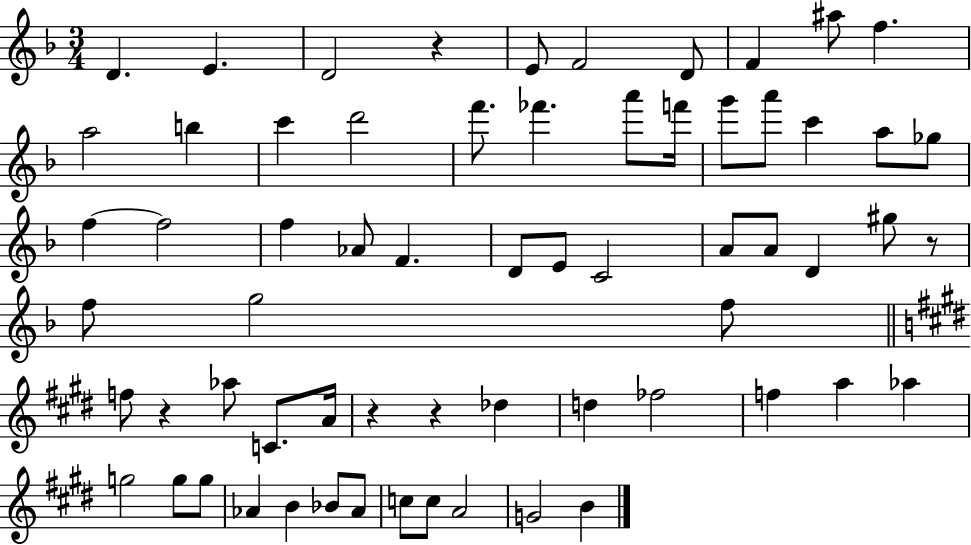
D4/q. E4/q. D4/h R/q E4/e F4/h D4/e F4/q A#5/e F5/q. A5/h B5/q C6/q D6/h F6/e. Fb6/q. A6/e F6/s G6/e A6/e C6/q A5/e Gb5/e F5/q F5/h F5/q Ab4/e F4/q. D4/e E4/e C4/h A4/e A4/e D4/q G#5/e R/e F5/e G5/h F5/e F5/e R/q Ab5/e C4/e. A4/s R/q R/q Db5/q D5/q Fb5/h F5/q A5/q Ab5/q G5/h G5/e G5/e Ab4/q B4/q Bb4/e Ab4/e C5/e C5/e A4/h G4/h B4/q